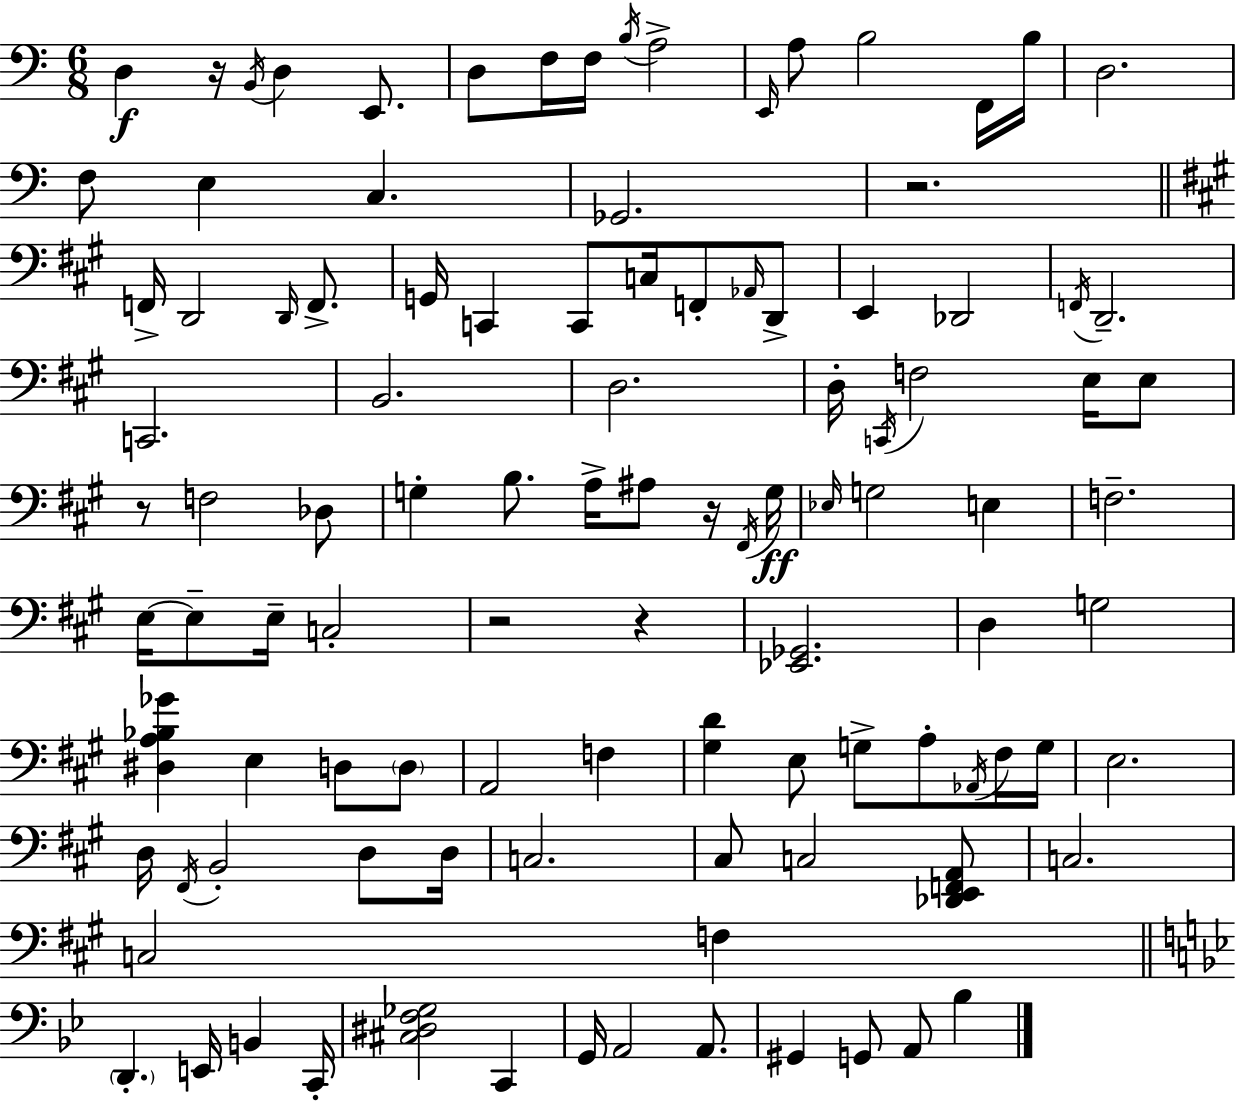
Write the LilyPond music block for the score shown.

{
  \clef bass
  \numericTimeSignature
  \time 6/8
  \key c \major
  d4\f r16 \acciaccatura { b,16 } d4 e,8. | d8 f16 f16 \acciaccatura { b16 } a2-> | \grace { e,16 } a8 b2 f,16 b16 | d2. | \break f8 e4 c4. | ges,2. | r2. | \bar "||" \break \key a \major f,16-> d,2 \grace { d,16 } f,8.-> | g,16 c,4 c,8 c16 f,8-. \grace { aes,16 } d,8-> | e,4 des,2 | \acciaccatura { f,16 } d,2.-- | \break c,2. | b,2. | d2. | d16-. \acciaccatura { c,16 } f2 e16 e8 | \break r8 f2 des8 | g4-. b8. a16-> ais8 r16 \acciaccatura { fis,16 } g16\ff | \grace { ees16 } g2 e4 | f2.-- | \break e16~ e8-- e16-- c2-. | r2 r4 | <ees, ges,>2. | d4 g2 | \break <dis a bes ges'>4 e4 d8 \parenthesize d8 | a,2 f4 | <gis d'>4 e8 g8-> a8-. \acciaccatura { aes,16 } fis16 g16 | e2. | \break d16 \acciaccatura { fis,16 } b,2-. d8 d16 | c2. | cis8 c2 <des, e, f, a,>8 | c2. | \break c2 f4 | \bar "||" \break \key bes \major \parenthesize d,4.-. e,16 b,4 c,16-. | <cis dis f ges>2 c,4 | g,16 a,2 a,8. | gis,4 g,8 a,8 bes4 | \break \bar "|."
}